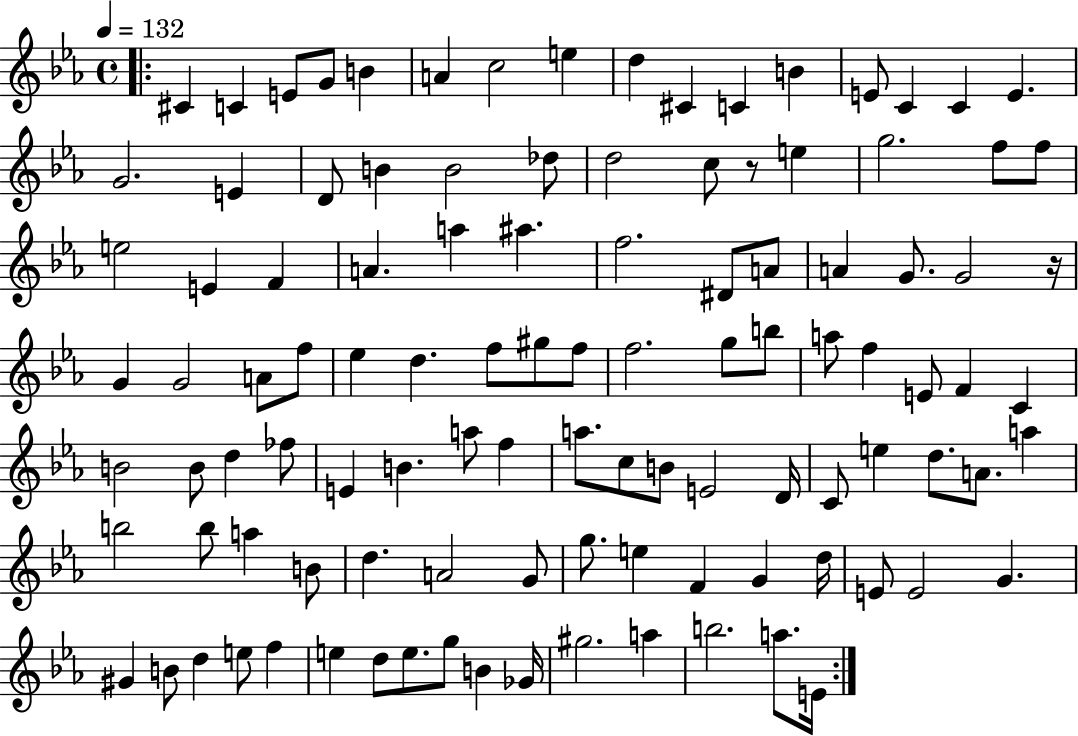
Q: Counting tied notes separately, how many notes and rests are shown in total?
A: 108